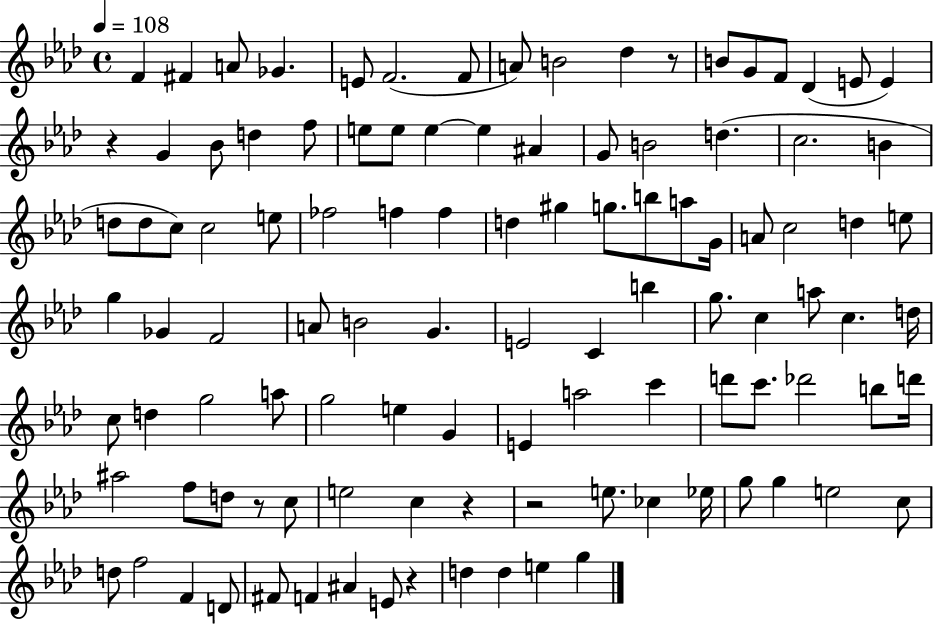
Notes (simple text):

F4/q F#4/q A4/e Gb4/q. E4/e F4/h. F4/e A4/e B4/h Db5/q R/e B4/e G4/e F4/e Db4/q E4/e E4/q R/q G4/q Bb4/e D5/q F5/e E5/e E5/e E5/q E5/q A#4/q G4/e B4/h D5/q. C5/h. B4/q D5/e D5/e C5/e C5/h E5/e Fb5/h F5/q F5/q D5/q G#5/q G5/e. B5/e A5/e G4/s A4/e C5/h D5/q E5/e G5/q Gb4/q F4/h A4/e B4/h G4/q. E4/h C4/q B5/q G5/e. C5/q A5/e C5/q. D5/s C5/e D5/q G5/h A5/e G5/h E5/q G4/q E4/q A5/h C6/q D6/e C6/e. Db6/h B5/e D6/s A#5/h F5/e D5/e R/e C5/e E5/h C5/q R/q R/h E5/e. Cb5/q Eb5/s G5/e G5/q E5/h C5/e D5/e F5/h F4/q D4/e F#4/e F4/q A#4/q E4/e R/q D5/q D5/q E5/q G5/q